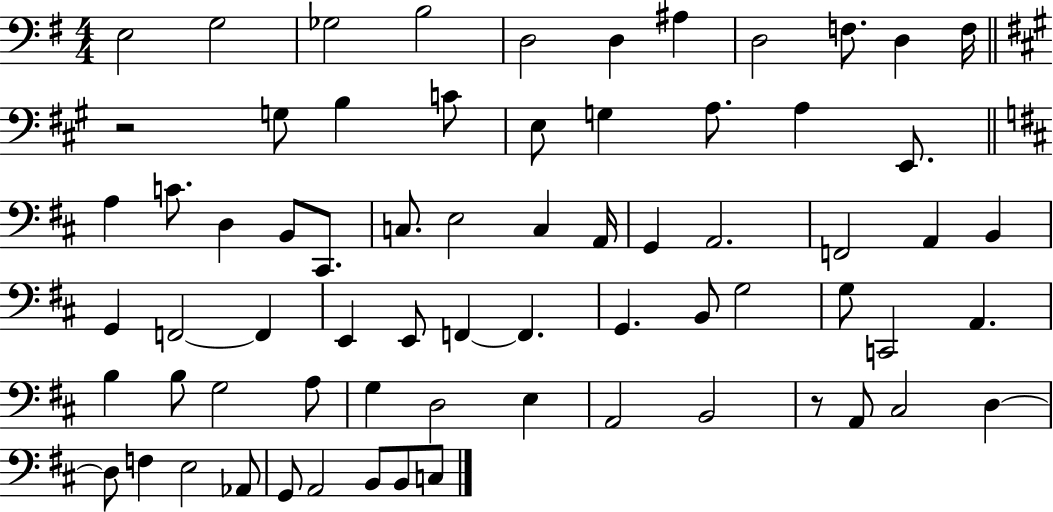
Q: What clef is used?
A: bass